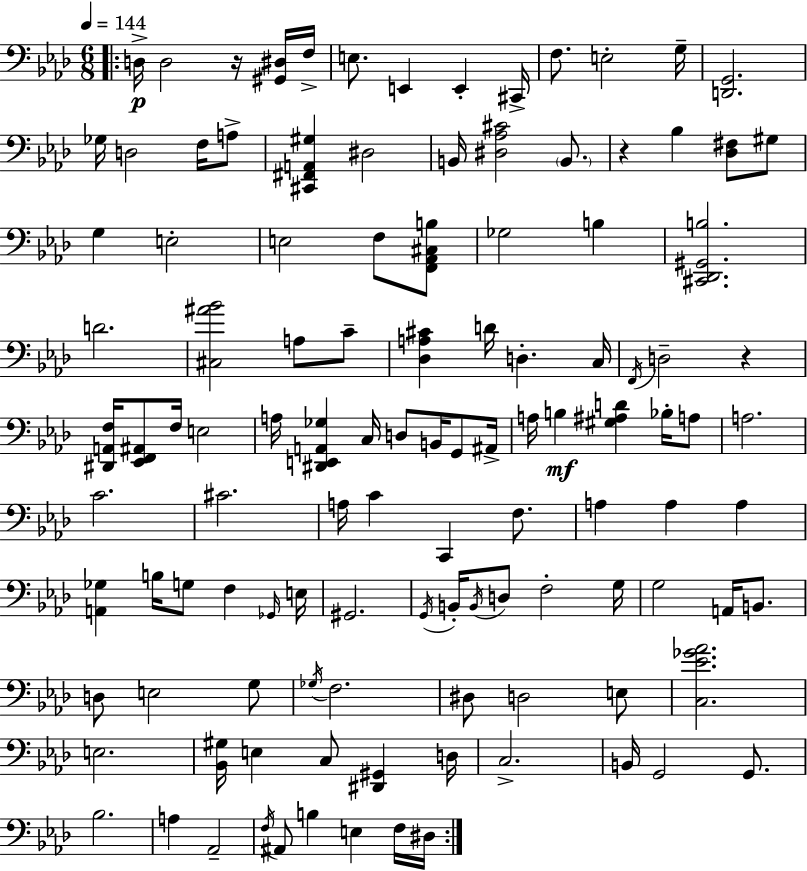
{
  \clef bass
  \numericTimeSignature
  \time 6/8
  \key f \minor
  \tempo 4 = 144
  \repeat volta 2 { \bar ".|:" d16->\p d2 r16 <gis, dis>16 f16-> | e8. e,4 e,4-. cis,16-> | f8. e2-. g16-- | <d, g,>2. | \break ges16 d2 f16 a8-> | <cis, fis, a, gis>4 dis2 | b,16 <dis aes cis'>2 \parenthesize b,8. | r4 bes4 <des fis>8 gis8 | \break g4 e2-. | e2 f8 <f, aes, cis b>8 | ges2 b4 | <cis, des, gis, b>2. | \break d'2. | <cis ais' bes'>2 a8 c'8-- | <des a cis'>4 d'16 d4.-. c16 | \acciaccatura { f,16 } d2-- r4 | \break <dis, a, f>16 <ees, f, ais,>8 f16 e2 | a16 <dis, e, a, ges>4 c16 d8 b,16 g,8 ais,16-> | a16 b4\mf <gis ais d'>4 bes16-. a8 | a2. | \break c'2. | cis'2. | a16 c'4 c,4 f8. | a4 a4 a4 | \break <a, ges>4 b16 g8 f4 \grace { ges,16 } e16 | gis,2. | \acciaccatura { g,16 } b,16-. \acciaccatura { b,16 } d8 f2-. g16 | g2 a,16 b,8. | \break d8 e2 g8 | \acciaccatura { ges16 } f2. | dis8 d2 e8 | <c ees' ges' aes'>2. | \break e2. | <bes, gis>16 e4 c8 <dis, gis,>4 d16 | c2.-> | b,16 g,2 g,8. | \break bes2. | a4 aes,2-- | \acciaccatura { f16 } ais,8 b4 e4 f16 dis16 | }
}